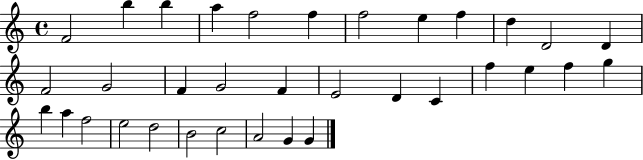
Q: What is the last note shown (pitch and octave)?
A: G4